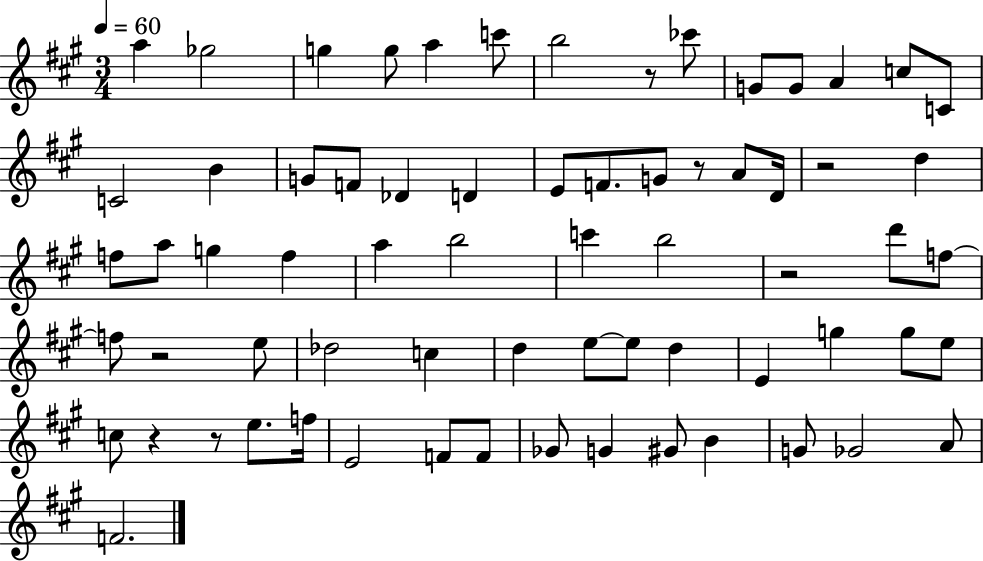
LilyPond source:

{
  \clef treble
  \numericTimeSignature
  \time 3/4
  \key a \major
  \tempo 4 = 60
  a''4 ges''2 | g''4 g''8 a''4 c'''8 | b''2 r8 ces'''8 | g'8 g'8 a'4 c''8 c'8 | \break c'2 b'4 | g'8 f'8 des'4 d'4 | e'8 f'8. g'8 r8 a'8 d'16 | r2 d''4 | \break f''8 a''8 g''4 f''4 | a''4 b''2 | c'''4 b''2 | r2 d'''8 f''8~ | \break f''8 r2 e''8 | des''2 c''4 | d''4 e''8~ e''8 d''4 | e'4 g''4 g''8 e''8 | \break c''8 r4 r8 e''8. f''16 | e'2 f'8 f'8 | ges'8 g'4 gis'8 b'4 | g'8 ges'2 a'8 | \break f'2. | \bar "|."
}